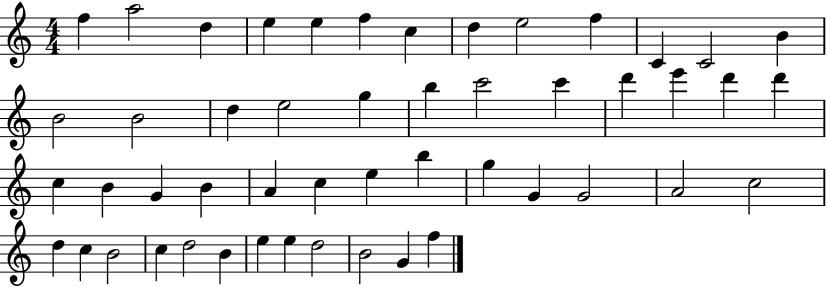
X:1
T:
M:4/4
L:1/8
K:C
f2 a4 d2 | e2 e2 f2 c2 | d2 e4 f2 | C2 C4 B2 |
B4 B4 | d2 e4 g2 | b2 c'4 c'2 | d'2 e'2 d'2 d'2 |
c2 B2 G2 B2 | A2 c2 e2 b2 | g2 G2 G4 | A4 c4 |
d2 c2 B4 | c2 d4 B2 | e2 e2 d4 | B4 G2 f2 |]